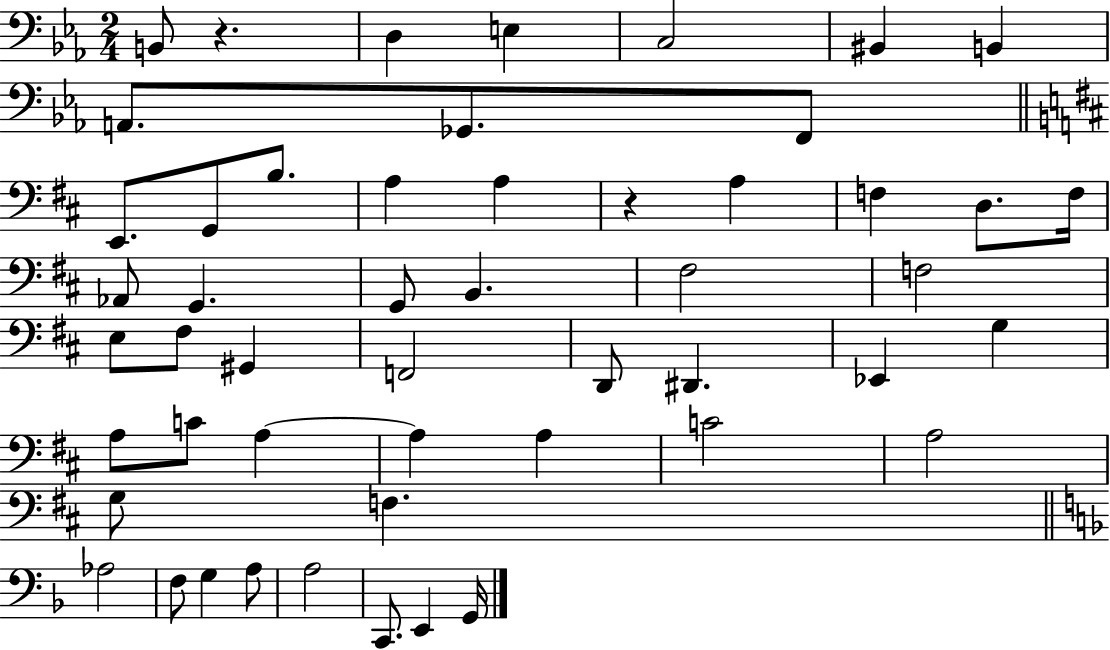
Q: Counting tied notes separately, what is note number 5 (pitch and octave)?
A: B#2